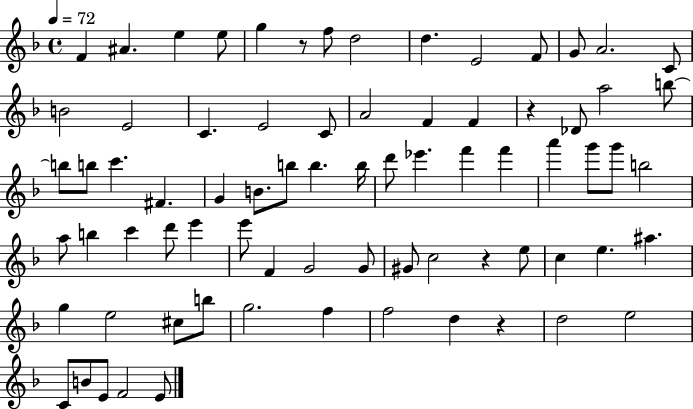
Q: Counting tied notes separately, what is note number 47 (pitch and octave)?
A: E6